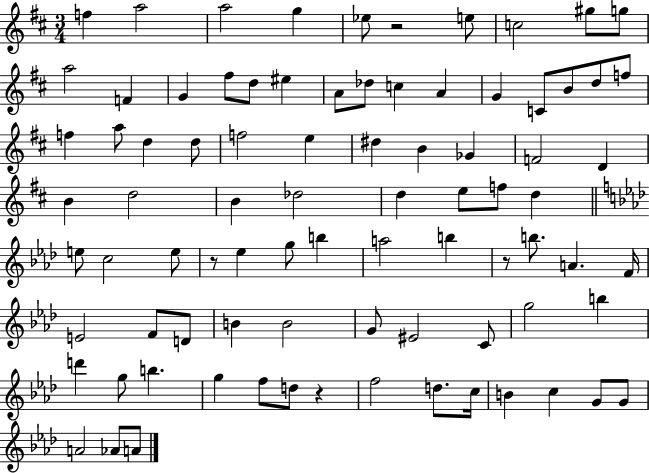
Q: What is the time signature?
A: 3/4